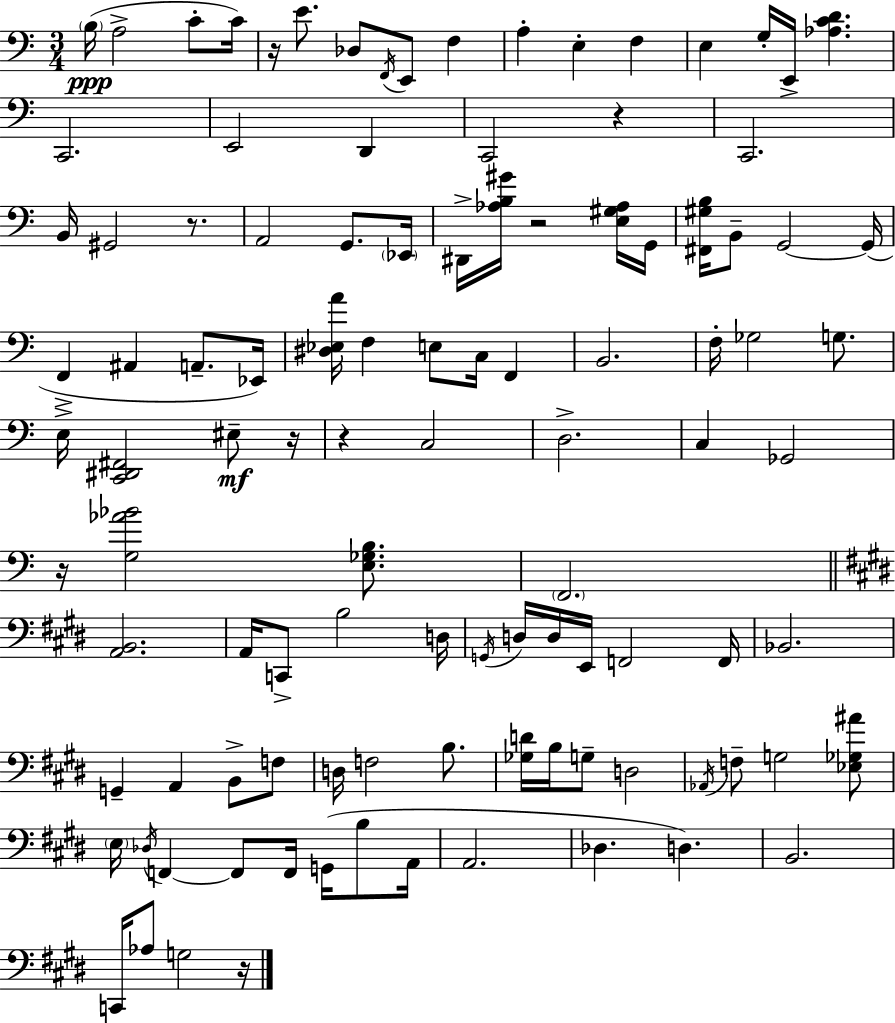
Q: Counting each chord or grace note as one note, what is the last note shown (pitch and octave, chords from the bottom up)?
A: G3